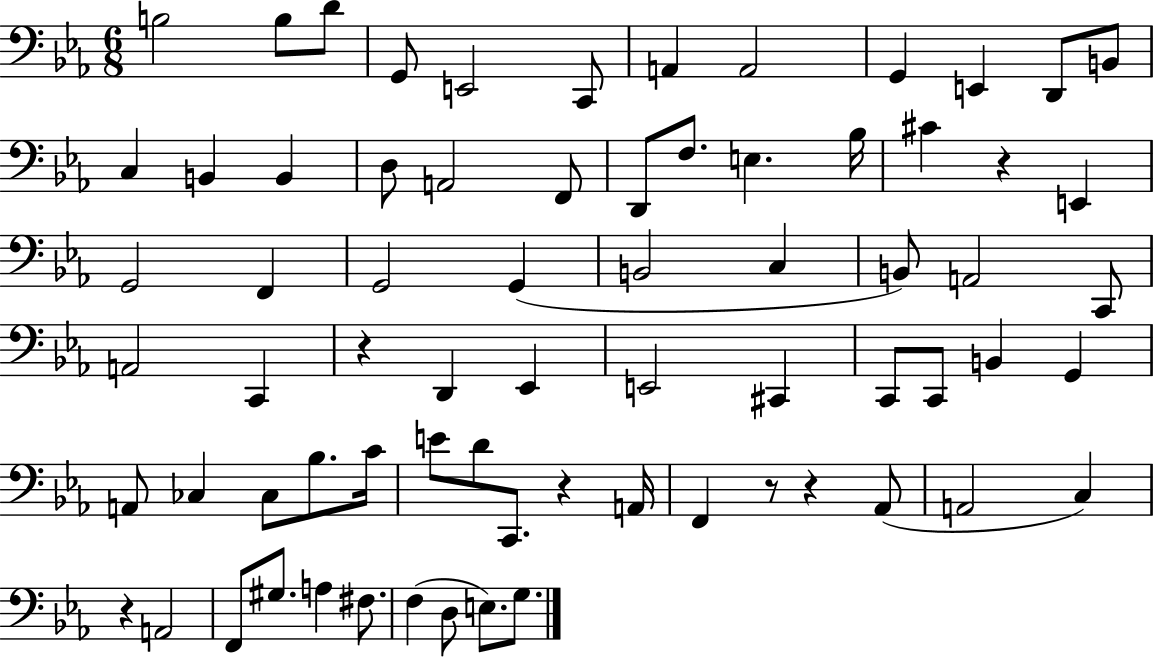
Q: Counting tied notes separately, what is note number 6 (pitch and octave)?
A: C2